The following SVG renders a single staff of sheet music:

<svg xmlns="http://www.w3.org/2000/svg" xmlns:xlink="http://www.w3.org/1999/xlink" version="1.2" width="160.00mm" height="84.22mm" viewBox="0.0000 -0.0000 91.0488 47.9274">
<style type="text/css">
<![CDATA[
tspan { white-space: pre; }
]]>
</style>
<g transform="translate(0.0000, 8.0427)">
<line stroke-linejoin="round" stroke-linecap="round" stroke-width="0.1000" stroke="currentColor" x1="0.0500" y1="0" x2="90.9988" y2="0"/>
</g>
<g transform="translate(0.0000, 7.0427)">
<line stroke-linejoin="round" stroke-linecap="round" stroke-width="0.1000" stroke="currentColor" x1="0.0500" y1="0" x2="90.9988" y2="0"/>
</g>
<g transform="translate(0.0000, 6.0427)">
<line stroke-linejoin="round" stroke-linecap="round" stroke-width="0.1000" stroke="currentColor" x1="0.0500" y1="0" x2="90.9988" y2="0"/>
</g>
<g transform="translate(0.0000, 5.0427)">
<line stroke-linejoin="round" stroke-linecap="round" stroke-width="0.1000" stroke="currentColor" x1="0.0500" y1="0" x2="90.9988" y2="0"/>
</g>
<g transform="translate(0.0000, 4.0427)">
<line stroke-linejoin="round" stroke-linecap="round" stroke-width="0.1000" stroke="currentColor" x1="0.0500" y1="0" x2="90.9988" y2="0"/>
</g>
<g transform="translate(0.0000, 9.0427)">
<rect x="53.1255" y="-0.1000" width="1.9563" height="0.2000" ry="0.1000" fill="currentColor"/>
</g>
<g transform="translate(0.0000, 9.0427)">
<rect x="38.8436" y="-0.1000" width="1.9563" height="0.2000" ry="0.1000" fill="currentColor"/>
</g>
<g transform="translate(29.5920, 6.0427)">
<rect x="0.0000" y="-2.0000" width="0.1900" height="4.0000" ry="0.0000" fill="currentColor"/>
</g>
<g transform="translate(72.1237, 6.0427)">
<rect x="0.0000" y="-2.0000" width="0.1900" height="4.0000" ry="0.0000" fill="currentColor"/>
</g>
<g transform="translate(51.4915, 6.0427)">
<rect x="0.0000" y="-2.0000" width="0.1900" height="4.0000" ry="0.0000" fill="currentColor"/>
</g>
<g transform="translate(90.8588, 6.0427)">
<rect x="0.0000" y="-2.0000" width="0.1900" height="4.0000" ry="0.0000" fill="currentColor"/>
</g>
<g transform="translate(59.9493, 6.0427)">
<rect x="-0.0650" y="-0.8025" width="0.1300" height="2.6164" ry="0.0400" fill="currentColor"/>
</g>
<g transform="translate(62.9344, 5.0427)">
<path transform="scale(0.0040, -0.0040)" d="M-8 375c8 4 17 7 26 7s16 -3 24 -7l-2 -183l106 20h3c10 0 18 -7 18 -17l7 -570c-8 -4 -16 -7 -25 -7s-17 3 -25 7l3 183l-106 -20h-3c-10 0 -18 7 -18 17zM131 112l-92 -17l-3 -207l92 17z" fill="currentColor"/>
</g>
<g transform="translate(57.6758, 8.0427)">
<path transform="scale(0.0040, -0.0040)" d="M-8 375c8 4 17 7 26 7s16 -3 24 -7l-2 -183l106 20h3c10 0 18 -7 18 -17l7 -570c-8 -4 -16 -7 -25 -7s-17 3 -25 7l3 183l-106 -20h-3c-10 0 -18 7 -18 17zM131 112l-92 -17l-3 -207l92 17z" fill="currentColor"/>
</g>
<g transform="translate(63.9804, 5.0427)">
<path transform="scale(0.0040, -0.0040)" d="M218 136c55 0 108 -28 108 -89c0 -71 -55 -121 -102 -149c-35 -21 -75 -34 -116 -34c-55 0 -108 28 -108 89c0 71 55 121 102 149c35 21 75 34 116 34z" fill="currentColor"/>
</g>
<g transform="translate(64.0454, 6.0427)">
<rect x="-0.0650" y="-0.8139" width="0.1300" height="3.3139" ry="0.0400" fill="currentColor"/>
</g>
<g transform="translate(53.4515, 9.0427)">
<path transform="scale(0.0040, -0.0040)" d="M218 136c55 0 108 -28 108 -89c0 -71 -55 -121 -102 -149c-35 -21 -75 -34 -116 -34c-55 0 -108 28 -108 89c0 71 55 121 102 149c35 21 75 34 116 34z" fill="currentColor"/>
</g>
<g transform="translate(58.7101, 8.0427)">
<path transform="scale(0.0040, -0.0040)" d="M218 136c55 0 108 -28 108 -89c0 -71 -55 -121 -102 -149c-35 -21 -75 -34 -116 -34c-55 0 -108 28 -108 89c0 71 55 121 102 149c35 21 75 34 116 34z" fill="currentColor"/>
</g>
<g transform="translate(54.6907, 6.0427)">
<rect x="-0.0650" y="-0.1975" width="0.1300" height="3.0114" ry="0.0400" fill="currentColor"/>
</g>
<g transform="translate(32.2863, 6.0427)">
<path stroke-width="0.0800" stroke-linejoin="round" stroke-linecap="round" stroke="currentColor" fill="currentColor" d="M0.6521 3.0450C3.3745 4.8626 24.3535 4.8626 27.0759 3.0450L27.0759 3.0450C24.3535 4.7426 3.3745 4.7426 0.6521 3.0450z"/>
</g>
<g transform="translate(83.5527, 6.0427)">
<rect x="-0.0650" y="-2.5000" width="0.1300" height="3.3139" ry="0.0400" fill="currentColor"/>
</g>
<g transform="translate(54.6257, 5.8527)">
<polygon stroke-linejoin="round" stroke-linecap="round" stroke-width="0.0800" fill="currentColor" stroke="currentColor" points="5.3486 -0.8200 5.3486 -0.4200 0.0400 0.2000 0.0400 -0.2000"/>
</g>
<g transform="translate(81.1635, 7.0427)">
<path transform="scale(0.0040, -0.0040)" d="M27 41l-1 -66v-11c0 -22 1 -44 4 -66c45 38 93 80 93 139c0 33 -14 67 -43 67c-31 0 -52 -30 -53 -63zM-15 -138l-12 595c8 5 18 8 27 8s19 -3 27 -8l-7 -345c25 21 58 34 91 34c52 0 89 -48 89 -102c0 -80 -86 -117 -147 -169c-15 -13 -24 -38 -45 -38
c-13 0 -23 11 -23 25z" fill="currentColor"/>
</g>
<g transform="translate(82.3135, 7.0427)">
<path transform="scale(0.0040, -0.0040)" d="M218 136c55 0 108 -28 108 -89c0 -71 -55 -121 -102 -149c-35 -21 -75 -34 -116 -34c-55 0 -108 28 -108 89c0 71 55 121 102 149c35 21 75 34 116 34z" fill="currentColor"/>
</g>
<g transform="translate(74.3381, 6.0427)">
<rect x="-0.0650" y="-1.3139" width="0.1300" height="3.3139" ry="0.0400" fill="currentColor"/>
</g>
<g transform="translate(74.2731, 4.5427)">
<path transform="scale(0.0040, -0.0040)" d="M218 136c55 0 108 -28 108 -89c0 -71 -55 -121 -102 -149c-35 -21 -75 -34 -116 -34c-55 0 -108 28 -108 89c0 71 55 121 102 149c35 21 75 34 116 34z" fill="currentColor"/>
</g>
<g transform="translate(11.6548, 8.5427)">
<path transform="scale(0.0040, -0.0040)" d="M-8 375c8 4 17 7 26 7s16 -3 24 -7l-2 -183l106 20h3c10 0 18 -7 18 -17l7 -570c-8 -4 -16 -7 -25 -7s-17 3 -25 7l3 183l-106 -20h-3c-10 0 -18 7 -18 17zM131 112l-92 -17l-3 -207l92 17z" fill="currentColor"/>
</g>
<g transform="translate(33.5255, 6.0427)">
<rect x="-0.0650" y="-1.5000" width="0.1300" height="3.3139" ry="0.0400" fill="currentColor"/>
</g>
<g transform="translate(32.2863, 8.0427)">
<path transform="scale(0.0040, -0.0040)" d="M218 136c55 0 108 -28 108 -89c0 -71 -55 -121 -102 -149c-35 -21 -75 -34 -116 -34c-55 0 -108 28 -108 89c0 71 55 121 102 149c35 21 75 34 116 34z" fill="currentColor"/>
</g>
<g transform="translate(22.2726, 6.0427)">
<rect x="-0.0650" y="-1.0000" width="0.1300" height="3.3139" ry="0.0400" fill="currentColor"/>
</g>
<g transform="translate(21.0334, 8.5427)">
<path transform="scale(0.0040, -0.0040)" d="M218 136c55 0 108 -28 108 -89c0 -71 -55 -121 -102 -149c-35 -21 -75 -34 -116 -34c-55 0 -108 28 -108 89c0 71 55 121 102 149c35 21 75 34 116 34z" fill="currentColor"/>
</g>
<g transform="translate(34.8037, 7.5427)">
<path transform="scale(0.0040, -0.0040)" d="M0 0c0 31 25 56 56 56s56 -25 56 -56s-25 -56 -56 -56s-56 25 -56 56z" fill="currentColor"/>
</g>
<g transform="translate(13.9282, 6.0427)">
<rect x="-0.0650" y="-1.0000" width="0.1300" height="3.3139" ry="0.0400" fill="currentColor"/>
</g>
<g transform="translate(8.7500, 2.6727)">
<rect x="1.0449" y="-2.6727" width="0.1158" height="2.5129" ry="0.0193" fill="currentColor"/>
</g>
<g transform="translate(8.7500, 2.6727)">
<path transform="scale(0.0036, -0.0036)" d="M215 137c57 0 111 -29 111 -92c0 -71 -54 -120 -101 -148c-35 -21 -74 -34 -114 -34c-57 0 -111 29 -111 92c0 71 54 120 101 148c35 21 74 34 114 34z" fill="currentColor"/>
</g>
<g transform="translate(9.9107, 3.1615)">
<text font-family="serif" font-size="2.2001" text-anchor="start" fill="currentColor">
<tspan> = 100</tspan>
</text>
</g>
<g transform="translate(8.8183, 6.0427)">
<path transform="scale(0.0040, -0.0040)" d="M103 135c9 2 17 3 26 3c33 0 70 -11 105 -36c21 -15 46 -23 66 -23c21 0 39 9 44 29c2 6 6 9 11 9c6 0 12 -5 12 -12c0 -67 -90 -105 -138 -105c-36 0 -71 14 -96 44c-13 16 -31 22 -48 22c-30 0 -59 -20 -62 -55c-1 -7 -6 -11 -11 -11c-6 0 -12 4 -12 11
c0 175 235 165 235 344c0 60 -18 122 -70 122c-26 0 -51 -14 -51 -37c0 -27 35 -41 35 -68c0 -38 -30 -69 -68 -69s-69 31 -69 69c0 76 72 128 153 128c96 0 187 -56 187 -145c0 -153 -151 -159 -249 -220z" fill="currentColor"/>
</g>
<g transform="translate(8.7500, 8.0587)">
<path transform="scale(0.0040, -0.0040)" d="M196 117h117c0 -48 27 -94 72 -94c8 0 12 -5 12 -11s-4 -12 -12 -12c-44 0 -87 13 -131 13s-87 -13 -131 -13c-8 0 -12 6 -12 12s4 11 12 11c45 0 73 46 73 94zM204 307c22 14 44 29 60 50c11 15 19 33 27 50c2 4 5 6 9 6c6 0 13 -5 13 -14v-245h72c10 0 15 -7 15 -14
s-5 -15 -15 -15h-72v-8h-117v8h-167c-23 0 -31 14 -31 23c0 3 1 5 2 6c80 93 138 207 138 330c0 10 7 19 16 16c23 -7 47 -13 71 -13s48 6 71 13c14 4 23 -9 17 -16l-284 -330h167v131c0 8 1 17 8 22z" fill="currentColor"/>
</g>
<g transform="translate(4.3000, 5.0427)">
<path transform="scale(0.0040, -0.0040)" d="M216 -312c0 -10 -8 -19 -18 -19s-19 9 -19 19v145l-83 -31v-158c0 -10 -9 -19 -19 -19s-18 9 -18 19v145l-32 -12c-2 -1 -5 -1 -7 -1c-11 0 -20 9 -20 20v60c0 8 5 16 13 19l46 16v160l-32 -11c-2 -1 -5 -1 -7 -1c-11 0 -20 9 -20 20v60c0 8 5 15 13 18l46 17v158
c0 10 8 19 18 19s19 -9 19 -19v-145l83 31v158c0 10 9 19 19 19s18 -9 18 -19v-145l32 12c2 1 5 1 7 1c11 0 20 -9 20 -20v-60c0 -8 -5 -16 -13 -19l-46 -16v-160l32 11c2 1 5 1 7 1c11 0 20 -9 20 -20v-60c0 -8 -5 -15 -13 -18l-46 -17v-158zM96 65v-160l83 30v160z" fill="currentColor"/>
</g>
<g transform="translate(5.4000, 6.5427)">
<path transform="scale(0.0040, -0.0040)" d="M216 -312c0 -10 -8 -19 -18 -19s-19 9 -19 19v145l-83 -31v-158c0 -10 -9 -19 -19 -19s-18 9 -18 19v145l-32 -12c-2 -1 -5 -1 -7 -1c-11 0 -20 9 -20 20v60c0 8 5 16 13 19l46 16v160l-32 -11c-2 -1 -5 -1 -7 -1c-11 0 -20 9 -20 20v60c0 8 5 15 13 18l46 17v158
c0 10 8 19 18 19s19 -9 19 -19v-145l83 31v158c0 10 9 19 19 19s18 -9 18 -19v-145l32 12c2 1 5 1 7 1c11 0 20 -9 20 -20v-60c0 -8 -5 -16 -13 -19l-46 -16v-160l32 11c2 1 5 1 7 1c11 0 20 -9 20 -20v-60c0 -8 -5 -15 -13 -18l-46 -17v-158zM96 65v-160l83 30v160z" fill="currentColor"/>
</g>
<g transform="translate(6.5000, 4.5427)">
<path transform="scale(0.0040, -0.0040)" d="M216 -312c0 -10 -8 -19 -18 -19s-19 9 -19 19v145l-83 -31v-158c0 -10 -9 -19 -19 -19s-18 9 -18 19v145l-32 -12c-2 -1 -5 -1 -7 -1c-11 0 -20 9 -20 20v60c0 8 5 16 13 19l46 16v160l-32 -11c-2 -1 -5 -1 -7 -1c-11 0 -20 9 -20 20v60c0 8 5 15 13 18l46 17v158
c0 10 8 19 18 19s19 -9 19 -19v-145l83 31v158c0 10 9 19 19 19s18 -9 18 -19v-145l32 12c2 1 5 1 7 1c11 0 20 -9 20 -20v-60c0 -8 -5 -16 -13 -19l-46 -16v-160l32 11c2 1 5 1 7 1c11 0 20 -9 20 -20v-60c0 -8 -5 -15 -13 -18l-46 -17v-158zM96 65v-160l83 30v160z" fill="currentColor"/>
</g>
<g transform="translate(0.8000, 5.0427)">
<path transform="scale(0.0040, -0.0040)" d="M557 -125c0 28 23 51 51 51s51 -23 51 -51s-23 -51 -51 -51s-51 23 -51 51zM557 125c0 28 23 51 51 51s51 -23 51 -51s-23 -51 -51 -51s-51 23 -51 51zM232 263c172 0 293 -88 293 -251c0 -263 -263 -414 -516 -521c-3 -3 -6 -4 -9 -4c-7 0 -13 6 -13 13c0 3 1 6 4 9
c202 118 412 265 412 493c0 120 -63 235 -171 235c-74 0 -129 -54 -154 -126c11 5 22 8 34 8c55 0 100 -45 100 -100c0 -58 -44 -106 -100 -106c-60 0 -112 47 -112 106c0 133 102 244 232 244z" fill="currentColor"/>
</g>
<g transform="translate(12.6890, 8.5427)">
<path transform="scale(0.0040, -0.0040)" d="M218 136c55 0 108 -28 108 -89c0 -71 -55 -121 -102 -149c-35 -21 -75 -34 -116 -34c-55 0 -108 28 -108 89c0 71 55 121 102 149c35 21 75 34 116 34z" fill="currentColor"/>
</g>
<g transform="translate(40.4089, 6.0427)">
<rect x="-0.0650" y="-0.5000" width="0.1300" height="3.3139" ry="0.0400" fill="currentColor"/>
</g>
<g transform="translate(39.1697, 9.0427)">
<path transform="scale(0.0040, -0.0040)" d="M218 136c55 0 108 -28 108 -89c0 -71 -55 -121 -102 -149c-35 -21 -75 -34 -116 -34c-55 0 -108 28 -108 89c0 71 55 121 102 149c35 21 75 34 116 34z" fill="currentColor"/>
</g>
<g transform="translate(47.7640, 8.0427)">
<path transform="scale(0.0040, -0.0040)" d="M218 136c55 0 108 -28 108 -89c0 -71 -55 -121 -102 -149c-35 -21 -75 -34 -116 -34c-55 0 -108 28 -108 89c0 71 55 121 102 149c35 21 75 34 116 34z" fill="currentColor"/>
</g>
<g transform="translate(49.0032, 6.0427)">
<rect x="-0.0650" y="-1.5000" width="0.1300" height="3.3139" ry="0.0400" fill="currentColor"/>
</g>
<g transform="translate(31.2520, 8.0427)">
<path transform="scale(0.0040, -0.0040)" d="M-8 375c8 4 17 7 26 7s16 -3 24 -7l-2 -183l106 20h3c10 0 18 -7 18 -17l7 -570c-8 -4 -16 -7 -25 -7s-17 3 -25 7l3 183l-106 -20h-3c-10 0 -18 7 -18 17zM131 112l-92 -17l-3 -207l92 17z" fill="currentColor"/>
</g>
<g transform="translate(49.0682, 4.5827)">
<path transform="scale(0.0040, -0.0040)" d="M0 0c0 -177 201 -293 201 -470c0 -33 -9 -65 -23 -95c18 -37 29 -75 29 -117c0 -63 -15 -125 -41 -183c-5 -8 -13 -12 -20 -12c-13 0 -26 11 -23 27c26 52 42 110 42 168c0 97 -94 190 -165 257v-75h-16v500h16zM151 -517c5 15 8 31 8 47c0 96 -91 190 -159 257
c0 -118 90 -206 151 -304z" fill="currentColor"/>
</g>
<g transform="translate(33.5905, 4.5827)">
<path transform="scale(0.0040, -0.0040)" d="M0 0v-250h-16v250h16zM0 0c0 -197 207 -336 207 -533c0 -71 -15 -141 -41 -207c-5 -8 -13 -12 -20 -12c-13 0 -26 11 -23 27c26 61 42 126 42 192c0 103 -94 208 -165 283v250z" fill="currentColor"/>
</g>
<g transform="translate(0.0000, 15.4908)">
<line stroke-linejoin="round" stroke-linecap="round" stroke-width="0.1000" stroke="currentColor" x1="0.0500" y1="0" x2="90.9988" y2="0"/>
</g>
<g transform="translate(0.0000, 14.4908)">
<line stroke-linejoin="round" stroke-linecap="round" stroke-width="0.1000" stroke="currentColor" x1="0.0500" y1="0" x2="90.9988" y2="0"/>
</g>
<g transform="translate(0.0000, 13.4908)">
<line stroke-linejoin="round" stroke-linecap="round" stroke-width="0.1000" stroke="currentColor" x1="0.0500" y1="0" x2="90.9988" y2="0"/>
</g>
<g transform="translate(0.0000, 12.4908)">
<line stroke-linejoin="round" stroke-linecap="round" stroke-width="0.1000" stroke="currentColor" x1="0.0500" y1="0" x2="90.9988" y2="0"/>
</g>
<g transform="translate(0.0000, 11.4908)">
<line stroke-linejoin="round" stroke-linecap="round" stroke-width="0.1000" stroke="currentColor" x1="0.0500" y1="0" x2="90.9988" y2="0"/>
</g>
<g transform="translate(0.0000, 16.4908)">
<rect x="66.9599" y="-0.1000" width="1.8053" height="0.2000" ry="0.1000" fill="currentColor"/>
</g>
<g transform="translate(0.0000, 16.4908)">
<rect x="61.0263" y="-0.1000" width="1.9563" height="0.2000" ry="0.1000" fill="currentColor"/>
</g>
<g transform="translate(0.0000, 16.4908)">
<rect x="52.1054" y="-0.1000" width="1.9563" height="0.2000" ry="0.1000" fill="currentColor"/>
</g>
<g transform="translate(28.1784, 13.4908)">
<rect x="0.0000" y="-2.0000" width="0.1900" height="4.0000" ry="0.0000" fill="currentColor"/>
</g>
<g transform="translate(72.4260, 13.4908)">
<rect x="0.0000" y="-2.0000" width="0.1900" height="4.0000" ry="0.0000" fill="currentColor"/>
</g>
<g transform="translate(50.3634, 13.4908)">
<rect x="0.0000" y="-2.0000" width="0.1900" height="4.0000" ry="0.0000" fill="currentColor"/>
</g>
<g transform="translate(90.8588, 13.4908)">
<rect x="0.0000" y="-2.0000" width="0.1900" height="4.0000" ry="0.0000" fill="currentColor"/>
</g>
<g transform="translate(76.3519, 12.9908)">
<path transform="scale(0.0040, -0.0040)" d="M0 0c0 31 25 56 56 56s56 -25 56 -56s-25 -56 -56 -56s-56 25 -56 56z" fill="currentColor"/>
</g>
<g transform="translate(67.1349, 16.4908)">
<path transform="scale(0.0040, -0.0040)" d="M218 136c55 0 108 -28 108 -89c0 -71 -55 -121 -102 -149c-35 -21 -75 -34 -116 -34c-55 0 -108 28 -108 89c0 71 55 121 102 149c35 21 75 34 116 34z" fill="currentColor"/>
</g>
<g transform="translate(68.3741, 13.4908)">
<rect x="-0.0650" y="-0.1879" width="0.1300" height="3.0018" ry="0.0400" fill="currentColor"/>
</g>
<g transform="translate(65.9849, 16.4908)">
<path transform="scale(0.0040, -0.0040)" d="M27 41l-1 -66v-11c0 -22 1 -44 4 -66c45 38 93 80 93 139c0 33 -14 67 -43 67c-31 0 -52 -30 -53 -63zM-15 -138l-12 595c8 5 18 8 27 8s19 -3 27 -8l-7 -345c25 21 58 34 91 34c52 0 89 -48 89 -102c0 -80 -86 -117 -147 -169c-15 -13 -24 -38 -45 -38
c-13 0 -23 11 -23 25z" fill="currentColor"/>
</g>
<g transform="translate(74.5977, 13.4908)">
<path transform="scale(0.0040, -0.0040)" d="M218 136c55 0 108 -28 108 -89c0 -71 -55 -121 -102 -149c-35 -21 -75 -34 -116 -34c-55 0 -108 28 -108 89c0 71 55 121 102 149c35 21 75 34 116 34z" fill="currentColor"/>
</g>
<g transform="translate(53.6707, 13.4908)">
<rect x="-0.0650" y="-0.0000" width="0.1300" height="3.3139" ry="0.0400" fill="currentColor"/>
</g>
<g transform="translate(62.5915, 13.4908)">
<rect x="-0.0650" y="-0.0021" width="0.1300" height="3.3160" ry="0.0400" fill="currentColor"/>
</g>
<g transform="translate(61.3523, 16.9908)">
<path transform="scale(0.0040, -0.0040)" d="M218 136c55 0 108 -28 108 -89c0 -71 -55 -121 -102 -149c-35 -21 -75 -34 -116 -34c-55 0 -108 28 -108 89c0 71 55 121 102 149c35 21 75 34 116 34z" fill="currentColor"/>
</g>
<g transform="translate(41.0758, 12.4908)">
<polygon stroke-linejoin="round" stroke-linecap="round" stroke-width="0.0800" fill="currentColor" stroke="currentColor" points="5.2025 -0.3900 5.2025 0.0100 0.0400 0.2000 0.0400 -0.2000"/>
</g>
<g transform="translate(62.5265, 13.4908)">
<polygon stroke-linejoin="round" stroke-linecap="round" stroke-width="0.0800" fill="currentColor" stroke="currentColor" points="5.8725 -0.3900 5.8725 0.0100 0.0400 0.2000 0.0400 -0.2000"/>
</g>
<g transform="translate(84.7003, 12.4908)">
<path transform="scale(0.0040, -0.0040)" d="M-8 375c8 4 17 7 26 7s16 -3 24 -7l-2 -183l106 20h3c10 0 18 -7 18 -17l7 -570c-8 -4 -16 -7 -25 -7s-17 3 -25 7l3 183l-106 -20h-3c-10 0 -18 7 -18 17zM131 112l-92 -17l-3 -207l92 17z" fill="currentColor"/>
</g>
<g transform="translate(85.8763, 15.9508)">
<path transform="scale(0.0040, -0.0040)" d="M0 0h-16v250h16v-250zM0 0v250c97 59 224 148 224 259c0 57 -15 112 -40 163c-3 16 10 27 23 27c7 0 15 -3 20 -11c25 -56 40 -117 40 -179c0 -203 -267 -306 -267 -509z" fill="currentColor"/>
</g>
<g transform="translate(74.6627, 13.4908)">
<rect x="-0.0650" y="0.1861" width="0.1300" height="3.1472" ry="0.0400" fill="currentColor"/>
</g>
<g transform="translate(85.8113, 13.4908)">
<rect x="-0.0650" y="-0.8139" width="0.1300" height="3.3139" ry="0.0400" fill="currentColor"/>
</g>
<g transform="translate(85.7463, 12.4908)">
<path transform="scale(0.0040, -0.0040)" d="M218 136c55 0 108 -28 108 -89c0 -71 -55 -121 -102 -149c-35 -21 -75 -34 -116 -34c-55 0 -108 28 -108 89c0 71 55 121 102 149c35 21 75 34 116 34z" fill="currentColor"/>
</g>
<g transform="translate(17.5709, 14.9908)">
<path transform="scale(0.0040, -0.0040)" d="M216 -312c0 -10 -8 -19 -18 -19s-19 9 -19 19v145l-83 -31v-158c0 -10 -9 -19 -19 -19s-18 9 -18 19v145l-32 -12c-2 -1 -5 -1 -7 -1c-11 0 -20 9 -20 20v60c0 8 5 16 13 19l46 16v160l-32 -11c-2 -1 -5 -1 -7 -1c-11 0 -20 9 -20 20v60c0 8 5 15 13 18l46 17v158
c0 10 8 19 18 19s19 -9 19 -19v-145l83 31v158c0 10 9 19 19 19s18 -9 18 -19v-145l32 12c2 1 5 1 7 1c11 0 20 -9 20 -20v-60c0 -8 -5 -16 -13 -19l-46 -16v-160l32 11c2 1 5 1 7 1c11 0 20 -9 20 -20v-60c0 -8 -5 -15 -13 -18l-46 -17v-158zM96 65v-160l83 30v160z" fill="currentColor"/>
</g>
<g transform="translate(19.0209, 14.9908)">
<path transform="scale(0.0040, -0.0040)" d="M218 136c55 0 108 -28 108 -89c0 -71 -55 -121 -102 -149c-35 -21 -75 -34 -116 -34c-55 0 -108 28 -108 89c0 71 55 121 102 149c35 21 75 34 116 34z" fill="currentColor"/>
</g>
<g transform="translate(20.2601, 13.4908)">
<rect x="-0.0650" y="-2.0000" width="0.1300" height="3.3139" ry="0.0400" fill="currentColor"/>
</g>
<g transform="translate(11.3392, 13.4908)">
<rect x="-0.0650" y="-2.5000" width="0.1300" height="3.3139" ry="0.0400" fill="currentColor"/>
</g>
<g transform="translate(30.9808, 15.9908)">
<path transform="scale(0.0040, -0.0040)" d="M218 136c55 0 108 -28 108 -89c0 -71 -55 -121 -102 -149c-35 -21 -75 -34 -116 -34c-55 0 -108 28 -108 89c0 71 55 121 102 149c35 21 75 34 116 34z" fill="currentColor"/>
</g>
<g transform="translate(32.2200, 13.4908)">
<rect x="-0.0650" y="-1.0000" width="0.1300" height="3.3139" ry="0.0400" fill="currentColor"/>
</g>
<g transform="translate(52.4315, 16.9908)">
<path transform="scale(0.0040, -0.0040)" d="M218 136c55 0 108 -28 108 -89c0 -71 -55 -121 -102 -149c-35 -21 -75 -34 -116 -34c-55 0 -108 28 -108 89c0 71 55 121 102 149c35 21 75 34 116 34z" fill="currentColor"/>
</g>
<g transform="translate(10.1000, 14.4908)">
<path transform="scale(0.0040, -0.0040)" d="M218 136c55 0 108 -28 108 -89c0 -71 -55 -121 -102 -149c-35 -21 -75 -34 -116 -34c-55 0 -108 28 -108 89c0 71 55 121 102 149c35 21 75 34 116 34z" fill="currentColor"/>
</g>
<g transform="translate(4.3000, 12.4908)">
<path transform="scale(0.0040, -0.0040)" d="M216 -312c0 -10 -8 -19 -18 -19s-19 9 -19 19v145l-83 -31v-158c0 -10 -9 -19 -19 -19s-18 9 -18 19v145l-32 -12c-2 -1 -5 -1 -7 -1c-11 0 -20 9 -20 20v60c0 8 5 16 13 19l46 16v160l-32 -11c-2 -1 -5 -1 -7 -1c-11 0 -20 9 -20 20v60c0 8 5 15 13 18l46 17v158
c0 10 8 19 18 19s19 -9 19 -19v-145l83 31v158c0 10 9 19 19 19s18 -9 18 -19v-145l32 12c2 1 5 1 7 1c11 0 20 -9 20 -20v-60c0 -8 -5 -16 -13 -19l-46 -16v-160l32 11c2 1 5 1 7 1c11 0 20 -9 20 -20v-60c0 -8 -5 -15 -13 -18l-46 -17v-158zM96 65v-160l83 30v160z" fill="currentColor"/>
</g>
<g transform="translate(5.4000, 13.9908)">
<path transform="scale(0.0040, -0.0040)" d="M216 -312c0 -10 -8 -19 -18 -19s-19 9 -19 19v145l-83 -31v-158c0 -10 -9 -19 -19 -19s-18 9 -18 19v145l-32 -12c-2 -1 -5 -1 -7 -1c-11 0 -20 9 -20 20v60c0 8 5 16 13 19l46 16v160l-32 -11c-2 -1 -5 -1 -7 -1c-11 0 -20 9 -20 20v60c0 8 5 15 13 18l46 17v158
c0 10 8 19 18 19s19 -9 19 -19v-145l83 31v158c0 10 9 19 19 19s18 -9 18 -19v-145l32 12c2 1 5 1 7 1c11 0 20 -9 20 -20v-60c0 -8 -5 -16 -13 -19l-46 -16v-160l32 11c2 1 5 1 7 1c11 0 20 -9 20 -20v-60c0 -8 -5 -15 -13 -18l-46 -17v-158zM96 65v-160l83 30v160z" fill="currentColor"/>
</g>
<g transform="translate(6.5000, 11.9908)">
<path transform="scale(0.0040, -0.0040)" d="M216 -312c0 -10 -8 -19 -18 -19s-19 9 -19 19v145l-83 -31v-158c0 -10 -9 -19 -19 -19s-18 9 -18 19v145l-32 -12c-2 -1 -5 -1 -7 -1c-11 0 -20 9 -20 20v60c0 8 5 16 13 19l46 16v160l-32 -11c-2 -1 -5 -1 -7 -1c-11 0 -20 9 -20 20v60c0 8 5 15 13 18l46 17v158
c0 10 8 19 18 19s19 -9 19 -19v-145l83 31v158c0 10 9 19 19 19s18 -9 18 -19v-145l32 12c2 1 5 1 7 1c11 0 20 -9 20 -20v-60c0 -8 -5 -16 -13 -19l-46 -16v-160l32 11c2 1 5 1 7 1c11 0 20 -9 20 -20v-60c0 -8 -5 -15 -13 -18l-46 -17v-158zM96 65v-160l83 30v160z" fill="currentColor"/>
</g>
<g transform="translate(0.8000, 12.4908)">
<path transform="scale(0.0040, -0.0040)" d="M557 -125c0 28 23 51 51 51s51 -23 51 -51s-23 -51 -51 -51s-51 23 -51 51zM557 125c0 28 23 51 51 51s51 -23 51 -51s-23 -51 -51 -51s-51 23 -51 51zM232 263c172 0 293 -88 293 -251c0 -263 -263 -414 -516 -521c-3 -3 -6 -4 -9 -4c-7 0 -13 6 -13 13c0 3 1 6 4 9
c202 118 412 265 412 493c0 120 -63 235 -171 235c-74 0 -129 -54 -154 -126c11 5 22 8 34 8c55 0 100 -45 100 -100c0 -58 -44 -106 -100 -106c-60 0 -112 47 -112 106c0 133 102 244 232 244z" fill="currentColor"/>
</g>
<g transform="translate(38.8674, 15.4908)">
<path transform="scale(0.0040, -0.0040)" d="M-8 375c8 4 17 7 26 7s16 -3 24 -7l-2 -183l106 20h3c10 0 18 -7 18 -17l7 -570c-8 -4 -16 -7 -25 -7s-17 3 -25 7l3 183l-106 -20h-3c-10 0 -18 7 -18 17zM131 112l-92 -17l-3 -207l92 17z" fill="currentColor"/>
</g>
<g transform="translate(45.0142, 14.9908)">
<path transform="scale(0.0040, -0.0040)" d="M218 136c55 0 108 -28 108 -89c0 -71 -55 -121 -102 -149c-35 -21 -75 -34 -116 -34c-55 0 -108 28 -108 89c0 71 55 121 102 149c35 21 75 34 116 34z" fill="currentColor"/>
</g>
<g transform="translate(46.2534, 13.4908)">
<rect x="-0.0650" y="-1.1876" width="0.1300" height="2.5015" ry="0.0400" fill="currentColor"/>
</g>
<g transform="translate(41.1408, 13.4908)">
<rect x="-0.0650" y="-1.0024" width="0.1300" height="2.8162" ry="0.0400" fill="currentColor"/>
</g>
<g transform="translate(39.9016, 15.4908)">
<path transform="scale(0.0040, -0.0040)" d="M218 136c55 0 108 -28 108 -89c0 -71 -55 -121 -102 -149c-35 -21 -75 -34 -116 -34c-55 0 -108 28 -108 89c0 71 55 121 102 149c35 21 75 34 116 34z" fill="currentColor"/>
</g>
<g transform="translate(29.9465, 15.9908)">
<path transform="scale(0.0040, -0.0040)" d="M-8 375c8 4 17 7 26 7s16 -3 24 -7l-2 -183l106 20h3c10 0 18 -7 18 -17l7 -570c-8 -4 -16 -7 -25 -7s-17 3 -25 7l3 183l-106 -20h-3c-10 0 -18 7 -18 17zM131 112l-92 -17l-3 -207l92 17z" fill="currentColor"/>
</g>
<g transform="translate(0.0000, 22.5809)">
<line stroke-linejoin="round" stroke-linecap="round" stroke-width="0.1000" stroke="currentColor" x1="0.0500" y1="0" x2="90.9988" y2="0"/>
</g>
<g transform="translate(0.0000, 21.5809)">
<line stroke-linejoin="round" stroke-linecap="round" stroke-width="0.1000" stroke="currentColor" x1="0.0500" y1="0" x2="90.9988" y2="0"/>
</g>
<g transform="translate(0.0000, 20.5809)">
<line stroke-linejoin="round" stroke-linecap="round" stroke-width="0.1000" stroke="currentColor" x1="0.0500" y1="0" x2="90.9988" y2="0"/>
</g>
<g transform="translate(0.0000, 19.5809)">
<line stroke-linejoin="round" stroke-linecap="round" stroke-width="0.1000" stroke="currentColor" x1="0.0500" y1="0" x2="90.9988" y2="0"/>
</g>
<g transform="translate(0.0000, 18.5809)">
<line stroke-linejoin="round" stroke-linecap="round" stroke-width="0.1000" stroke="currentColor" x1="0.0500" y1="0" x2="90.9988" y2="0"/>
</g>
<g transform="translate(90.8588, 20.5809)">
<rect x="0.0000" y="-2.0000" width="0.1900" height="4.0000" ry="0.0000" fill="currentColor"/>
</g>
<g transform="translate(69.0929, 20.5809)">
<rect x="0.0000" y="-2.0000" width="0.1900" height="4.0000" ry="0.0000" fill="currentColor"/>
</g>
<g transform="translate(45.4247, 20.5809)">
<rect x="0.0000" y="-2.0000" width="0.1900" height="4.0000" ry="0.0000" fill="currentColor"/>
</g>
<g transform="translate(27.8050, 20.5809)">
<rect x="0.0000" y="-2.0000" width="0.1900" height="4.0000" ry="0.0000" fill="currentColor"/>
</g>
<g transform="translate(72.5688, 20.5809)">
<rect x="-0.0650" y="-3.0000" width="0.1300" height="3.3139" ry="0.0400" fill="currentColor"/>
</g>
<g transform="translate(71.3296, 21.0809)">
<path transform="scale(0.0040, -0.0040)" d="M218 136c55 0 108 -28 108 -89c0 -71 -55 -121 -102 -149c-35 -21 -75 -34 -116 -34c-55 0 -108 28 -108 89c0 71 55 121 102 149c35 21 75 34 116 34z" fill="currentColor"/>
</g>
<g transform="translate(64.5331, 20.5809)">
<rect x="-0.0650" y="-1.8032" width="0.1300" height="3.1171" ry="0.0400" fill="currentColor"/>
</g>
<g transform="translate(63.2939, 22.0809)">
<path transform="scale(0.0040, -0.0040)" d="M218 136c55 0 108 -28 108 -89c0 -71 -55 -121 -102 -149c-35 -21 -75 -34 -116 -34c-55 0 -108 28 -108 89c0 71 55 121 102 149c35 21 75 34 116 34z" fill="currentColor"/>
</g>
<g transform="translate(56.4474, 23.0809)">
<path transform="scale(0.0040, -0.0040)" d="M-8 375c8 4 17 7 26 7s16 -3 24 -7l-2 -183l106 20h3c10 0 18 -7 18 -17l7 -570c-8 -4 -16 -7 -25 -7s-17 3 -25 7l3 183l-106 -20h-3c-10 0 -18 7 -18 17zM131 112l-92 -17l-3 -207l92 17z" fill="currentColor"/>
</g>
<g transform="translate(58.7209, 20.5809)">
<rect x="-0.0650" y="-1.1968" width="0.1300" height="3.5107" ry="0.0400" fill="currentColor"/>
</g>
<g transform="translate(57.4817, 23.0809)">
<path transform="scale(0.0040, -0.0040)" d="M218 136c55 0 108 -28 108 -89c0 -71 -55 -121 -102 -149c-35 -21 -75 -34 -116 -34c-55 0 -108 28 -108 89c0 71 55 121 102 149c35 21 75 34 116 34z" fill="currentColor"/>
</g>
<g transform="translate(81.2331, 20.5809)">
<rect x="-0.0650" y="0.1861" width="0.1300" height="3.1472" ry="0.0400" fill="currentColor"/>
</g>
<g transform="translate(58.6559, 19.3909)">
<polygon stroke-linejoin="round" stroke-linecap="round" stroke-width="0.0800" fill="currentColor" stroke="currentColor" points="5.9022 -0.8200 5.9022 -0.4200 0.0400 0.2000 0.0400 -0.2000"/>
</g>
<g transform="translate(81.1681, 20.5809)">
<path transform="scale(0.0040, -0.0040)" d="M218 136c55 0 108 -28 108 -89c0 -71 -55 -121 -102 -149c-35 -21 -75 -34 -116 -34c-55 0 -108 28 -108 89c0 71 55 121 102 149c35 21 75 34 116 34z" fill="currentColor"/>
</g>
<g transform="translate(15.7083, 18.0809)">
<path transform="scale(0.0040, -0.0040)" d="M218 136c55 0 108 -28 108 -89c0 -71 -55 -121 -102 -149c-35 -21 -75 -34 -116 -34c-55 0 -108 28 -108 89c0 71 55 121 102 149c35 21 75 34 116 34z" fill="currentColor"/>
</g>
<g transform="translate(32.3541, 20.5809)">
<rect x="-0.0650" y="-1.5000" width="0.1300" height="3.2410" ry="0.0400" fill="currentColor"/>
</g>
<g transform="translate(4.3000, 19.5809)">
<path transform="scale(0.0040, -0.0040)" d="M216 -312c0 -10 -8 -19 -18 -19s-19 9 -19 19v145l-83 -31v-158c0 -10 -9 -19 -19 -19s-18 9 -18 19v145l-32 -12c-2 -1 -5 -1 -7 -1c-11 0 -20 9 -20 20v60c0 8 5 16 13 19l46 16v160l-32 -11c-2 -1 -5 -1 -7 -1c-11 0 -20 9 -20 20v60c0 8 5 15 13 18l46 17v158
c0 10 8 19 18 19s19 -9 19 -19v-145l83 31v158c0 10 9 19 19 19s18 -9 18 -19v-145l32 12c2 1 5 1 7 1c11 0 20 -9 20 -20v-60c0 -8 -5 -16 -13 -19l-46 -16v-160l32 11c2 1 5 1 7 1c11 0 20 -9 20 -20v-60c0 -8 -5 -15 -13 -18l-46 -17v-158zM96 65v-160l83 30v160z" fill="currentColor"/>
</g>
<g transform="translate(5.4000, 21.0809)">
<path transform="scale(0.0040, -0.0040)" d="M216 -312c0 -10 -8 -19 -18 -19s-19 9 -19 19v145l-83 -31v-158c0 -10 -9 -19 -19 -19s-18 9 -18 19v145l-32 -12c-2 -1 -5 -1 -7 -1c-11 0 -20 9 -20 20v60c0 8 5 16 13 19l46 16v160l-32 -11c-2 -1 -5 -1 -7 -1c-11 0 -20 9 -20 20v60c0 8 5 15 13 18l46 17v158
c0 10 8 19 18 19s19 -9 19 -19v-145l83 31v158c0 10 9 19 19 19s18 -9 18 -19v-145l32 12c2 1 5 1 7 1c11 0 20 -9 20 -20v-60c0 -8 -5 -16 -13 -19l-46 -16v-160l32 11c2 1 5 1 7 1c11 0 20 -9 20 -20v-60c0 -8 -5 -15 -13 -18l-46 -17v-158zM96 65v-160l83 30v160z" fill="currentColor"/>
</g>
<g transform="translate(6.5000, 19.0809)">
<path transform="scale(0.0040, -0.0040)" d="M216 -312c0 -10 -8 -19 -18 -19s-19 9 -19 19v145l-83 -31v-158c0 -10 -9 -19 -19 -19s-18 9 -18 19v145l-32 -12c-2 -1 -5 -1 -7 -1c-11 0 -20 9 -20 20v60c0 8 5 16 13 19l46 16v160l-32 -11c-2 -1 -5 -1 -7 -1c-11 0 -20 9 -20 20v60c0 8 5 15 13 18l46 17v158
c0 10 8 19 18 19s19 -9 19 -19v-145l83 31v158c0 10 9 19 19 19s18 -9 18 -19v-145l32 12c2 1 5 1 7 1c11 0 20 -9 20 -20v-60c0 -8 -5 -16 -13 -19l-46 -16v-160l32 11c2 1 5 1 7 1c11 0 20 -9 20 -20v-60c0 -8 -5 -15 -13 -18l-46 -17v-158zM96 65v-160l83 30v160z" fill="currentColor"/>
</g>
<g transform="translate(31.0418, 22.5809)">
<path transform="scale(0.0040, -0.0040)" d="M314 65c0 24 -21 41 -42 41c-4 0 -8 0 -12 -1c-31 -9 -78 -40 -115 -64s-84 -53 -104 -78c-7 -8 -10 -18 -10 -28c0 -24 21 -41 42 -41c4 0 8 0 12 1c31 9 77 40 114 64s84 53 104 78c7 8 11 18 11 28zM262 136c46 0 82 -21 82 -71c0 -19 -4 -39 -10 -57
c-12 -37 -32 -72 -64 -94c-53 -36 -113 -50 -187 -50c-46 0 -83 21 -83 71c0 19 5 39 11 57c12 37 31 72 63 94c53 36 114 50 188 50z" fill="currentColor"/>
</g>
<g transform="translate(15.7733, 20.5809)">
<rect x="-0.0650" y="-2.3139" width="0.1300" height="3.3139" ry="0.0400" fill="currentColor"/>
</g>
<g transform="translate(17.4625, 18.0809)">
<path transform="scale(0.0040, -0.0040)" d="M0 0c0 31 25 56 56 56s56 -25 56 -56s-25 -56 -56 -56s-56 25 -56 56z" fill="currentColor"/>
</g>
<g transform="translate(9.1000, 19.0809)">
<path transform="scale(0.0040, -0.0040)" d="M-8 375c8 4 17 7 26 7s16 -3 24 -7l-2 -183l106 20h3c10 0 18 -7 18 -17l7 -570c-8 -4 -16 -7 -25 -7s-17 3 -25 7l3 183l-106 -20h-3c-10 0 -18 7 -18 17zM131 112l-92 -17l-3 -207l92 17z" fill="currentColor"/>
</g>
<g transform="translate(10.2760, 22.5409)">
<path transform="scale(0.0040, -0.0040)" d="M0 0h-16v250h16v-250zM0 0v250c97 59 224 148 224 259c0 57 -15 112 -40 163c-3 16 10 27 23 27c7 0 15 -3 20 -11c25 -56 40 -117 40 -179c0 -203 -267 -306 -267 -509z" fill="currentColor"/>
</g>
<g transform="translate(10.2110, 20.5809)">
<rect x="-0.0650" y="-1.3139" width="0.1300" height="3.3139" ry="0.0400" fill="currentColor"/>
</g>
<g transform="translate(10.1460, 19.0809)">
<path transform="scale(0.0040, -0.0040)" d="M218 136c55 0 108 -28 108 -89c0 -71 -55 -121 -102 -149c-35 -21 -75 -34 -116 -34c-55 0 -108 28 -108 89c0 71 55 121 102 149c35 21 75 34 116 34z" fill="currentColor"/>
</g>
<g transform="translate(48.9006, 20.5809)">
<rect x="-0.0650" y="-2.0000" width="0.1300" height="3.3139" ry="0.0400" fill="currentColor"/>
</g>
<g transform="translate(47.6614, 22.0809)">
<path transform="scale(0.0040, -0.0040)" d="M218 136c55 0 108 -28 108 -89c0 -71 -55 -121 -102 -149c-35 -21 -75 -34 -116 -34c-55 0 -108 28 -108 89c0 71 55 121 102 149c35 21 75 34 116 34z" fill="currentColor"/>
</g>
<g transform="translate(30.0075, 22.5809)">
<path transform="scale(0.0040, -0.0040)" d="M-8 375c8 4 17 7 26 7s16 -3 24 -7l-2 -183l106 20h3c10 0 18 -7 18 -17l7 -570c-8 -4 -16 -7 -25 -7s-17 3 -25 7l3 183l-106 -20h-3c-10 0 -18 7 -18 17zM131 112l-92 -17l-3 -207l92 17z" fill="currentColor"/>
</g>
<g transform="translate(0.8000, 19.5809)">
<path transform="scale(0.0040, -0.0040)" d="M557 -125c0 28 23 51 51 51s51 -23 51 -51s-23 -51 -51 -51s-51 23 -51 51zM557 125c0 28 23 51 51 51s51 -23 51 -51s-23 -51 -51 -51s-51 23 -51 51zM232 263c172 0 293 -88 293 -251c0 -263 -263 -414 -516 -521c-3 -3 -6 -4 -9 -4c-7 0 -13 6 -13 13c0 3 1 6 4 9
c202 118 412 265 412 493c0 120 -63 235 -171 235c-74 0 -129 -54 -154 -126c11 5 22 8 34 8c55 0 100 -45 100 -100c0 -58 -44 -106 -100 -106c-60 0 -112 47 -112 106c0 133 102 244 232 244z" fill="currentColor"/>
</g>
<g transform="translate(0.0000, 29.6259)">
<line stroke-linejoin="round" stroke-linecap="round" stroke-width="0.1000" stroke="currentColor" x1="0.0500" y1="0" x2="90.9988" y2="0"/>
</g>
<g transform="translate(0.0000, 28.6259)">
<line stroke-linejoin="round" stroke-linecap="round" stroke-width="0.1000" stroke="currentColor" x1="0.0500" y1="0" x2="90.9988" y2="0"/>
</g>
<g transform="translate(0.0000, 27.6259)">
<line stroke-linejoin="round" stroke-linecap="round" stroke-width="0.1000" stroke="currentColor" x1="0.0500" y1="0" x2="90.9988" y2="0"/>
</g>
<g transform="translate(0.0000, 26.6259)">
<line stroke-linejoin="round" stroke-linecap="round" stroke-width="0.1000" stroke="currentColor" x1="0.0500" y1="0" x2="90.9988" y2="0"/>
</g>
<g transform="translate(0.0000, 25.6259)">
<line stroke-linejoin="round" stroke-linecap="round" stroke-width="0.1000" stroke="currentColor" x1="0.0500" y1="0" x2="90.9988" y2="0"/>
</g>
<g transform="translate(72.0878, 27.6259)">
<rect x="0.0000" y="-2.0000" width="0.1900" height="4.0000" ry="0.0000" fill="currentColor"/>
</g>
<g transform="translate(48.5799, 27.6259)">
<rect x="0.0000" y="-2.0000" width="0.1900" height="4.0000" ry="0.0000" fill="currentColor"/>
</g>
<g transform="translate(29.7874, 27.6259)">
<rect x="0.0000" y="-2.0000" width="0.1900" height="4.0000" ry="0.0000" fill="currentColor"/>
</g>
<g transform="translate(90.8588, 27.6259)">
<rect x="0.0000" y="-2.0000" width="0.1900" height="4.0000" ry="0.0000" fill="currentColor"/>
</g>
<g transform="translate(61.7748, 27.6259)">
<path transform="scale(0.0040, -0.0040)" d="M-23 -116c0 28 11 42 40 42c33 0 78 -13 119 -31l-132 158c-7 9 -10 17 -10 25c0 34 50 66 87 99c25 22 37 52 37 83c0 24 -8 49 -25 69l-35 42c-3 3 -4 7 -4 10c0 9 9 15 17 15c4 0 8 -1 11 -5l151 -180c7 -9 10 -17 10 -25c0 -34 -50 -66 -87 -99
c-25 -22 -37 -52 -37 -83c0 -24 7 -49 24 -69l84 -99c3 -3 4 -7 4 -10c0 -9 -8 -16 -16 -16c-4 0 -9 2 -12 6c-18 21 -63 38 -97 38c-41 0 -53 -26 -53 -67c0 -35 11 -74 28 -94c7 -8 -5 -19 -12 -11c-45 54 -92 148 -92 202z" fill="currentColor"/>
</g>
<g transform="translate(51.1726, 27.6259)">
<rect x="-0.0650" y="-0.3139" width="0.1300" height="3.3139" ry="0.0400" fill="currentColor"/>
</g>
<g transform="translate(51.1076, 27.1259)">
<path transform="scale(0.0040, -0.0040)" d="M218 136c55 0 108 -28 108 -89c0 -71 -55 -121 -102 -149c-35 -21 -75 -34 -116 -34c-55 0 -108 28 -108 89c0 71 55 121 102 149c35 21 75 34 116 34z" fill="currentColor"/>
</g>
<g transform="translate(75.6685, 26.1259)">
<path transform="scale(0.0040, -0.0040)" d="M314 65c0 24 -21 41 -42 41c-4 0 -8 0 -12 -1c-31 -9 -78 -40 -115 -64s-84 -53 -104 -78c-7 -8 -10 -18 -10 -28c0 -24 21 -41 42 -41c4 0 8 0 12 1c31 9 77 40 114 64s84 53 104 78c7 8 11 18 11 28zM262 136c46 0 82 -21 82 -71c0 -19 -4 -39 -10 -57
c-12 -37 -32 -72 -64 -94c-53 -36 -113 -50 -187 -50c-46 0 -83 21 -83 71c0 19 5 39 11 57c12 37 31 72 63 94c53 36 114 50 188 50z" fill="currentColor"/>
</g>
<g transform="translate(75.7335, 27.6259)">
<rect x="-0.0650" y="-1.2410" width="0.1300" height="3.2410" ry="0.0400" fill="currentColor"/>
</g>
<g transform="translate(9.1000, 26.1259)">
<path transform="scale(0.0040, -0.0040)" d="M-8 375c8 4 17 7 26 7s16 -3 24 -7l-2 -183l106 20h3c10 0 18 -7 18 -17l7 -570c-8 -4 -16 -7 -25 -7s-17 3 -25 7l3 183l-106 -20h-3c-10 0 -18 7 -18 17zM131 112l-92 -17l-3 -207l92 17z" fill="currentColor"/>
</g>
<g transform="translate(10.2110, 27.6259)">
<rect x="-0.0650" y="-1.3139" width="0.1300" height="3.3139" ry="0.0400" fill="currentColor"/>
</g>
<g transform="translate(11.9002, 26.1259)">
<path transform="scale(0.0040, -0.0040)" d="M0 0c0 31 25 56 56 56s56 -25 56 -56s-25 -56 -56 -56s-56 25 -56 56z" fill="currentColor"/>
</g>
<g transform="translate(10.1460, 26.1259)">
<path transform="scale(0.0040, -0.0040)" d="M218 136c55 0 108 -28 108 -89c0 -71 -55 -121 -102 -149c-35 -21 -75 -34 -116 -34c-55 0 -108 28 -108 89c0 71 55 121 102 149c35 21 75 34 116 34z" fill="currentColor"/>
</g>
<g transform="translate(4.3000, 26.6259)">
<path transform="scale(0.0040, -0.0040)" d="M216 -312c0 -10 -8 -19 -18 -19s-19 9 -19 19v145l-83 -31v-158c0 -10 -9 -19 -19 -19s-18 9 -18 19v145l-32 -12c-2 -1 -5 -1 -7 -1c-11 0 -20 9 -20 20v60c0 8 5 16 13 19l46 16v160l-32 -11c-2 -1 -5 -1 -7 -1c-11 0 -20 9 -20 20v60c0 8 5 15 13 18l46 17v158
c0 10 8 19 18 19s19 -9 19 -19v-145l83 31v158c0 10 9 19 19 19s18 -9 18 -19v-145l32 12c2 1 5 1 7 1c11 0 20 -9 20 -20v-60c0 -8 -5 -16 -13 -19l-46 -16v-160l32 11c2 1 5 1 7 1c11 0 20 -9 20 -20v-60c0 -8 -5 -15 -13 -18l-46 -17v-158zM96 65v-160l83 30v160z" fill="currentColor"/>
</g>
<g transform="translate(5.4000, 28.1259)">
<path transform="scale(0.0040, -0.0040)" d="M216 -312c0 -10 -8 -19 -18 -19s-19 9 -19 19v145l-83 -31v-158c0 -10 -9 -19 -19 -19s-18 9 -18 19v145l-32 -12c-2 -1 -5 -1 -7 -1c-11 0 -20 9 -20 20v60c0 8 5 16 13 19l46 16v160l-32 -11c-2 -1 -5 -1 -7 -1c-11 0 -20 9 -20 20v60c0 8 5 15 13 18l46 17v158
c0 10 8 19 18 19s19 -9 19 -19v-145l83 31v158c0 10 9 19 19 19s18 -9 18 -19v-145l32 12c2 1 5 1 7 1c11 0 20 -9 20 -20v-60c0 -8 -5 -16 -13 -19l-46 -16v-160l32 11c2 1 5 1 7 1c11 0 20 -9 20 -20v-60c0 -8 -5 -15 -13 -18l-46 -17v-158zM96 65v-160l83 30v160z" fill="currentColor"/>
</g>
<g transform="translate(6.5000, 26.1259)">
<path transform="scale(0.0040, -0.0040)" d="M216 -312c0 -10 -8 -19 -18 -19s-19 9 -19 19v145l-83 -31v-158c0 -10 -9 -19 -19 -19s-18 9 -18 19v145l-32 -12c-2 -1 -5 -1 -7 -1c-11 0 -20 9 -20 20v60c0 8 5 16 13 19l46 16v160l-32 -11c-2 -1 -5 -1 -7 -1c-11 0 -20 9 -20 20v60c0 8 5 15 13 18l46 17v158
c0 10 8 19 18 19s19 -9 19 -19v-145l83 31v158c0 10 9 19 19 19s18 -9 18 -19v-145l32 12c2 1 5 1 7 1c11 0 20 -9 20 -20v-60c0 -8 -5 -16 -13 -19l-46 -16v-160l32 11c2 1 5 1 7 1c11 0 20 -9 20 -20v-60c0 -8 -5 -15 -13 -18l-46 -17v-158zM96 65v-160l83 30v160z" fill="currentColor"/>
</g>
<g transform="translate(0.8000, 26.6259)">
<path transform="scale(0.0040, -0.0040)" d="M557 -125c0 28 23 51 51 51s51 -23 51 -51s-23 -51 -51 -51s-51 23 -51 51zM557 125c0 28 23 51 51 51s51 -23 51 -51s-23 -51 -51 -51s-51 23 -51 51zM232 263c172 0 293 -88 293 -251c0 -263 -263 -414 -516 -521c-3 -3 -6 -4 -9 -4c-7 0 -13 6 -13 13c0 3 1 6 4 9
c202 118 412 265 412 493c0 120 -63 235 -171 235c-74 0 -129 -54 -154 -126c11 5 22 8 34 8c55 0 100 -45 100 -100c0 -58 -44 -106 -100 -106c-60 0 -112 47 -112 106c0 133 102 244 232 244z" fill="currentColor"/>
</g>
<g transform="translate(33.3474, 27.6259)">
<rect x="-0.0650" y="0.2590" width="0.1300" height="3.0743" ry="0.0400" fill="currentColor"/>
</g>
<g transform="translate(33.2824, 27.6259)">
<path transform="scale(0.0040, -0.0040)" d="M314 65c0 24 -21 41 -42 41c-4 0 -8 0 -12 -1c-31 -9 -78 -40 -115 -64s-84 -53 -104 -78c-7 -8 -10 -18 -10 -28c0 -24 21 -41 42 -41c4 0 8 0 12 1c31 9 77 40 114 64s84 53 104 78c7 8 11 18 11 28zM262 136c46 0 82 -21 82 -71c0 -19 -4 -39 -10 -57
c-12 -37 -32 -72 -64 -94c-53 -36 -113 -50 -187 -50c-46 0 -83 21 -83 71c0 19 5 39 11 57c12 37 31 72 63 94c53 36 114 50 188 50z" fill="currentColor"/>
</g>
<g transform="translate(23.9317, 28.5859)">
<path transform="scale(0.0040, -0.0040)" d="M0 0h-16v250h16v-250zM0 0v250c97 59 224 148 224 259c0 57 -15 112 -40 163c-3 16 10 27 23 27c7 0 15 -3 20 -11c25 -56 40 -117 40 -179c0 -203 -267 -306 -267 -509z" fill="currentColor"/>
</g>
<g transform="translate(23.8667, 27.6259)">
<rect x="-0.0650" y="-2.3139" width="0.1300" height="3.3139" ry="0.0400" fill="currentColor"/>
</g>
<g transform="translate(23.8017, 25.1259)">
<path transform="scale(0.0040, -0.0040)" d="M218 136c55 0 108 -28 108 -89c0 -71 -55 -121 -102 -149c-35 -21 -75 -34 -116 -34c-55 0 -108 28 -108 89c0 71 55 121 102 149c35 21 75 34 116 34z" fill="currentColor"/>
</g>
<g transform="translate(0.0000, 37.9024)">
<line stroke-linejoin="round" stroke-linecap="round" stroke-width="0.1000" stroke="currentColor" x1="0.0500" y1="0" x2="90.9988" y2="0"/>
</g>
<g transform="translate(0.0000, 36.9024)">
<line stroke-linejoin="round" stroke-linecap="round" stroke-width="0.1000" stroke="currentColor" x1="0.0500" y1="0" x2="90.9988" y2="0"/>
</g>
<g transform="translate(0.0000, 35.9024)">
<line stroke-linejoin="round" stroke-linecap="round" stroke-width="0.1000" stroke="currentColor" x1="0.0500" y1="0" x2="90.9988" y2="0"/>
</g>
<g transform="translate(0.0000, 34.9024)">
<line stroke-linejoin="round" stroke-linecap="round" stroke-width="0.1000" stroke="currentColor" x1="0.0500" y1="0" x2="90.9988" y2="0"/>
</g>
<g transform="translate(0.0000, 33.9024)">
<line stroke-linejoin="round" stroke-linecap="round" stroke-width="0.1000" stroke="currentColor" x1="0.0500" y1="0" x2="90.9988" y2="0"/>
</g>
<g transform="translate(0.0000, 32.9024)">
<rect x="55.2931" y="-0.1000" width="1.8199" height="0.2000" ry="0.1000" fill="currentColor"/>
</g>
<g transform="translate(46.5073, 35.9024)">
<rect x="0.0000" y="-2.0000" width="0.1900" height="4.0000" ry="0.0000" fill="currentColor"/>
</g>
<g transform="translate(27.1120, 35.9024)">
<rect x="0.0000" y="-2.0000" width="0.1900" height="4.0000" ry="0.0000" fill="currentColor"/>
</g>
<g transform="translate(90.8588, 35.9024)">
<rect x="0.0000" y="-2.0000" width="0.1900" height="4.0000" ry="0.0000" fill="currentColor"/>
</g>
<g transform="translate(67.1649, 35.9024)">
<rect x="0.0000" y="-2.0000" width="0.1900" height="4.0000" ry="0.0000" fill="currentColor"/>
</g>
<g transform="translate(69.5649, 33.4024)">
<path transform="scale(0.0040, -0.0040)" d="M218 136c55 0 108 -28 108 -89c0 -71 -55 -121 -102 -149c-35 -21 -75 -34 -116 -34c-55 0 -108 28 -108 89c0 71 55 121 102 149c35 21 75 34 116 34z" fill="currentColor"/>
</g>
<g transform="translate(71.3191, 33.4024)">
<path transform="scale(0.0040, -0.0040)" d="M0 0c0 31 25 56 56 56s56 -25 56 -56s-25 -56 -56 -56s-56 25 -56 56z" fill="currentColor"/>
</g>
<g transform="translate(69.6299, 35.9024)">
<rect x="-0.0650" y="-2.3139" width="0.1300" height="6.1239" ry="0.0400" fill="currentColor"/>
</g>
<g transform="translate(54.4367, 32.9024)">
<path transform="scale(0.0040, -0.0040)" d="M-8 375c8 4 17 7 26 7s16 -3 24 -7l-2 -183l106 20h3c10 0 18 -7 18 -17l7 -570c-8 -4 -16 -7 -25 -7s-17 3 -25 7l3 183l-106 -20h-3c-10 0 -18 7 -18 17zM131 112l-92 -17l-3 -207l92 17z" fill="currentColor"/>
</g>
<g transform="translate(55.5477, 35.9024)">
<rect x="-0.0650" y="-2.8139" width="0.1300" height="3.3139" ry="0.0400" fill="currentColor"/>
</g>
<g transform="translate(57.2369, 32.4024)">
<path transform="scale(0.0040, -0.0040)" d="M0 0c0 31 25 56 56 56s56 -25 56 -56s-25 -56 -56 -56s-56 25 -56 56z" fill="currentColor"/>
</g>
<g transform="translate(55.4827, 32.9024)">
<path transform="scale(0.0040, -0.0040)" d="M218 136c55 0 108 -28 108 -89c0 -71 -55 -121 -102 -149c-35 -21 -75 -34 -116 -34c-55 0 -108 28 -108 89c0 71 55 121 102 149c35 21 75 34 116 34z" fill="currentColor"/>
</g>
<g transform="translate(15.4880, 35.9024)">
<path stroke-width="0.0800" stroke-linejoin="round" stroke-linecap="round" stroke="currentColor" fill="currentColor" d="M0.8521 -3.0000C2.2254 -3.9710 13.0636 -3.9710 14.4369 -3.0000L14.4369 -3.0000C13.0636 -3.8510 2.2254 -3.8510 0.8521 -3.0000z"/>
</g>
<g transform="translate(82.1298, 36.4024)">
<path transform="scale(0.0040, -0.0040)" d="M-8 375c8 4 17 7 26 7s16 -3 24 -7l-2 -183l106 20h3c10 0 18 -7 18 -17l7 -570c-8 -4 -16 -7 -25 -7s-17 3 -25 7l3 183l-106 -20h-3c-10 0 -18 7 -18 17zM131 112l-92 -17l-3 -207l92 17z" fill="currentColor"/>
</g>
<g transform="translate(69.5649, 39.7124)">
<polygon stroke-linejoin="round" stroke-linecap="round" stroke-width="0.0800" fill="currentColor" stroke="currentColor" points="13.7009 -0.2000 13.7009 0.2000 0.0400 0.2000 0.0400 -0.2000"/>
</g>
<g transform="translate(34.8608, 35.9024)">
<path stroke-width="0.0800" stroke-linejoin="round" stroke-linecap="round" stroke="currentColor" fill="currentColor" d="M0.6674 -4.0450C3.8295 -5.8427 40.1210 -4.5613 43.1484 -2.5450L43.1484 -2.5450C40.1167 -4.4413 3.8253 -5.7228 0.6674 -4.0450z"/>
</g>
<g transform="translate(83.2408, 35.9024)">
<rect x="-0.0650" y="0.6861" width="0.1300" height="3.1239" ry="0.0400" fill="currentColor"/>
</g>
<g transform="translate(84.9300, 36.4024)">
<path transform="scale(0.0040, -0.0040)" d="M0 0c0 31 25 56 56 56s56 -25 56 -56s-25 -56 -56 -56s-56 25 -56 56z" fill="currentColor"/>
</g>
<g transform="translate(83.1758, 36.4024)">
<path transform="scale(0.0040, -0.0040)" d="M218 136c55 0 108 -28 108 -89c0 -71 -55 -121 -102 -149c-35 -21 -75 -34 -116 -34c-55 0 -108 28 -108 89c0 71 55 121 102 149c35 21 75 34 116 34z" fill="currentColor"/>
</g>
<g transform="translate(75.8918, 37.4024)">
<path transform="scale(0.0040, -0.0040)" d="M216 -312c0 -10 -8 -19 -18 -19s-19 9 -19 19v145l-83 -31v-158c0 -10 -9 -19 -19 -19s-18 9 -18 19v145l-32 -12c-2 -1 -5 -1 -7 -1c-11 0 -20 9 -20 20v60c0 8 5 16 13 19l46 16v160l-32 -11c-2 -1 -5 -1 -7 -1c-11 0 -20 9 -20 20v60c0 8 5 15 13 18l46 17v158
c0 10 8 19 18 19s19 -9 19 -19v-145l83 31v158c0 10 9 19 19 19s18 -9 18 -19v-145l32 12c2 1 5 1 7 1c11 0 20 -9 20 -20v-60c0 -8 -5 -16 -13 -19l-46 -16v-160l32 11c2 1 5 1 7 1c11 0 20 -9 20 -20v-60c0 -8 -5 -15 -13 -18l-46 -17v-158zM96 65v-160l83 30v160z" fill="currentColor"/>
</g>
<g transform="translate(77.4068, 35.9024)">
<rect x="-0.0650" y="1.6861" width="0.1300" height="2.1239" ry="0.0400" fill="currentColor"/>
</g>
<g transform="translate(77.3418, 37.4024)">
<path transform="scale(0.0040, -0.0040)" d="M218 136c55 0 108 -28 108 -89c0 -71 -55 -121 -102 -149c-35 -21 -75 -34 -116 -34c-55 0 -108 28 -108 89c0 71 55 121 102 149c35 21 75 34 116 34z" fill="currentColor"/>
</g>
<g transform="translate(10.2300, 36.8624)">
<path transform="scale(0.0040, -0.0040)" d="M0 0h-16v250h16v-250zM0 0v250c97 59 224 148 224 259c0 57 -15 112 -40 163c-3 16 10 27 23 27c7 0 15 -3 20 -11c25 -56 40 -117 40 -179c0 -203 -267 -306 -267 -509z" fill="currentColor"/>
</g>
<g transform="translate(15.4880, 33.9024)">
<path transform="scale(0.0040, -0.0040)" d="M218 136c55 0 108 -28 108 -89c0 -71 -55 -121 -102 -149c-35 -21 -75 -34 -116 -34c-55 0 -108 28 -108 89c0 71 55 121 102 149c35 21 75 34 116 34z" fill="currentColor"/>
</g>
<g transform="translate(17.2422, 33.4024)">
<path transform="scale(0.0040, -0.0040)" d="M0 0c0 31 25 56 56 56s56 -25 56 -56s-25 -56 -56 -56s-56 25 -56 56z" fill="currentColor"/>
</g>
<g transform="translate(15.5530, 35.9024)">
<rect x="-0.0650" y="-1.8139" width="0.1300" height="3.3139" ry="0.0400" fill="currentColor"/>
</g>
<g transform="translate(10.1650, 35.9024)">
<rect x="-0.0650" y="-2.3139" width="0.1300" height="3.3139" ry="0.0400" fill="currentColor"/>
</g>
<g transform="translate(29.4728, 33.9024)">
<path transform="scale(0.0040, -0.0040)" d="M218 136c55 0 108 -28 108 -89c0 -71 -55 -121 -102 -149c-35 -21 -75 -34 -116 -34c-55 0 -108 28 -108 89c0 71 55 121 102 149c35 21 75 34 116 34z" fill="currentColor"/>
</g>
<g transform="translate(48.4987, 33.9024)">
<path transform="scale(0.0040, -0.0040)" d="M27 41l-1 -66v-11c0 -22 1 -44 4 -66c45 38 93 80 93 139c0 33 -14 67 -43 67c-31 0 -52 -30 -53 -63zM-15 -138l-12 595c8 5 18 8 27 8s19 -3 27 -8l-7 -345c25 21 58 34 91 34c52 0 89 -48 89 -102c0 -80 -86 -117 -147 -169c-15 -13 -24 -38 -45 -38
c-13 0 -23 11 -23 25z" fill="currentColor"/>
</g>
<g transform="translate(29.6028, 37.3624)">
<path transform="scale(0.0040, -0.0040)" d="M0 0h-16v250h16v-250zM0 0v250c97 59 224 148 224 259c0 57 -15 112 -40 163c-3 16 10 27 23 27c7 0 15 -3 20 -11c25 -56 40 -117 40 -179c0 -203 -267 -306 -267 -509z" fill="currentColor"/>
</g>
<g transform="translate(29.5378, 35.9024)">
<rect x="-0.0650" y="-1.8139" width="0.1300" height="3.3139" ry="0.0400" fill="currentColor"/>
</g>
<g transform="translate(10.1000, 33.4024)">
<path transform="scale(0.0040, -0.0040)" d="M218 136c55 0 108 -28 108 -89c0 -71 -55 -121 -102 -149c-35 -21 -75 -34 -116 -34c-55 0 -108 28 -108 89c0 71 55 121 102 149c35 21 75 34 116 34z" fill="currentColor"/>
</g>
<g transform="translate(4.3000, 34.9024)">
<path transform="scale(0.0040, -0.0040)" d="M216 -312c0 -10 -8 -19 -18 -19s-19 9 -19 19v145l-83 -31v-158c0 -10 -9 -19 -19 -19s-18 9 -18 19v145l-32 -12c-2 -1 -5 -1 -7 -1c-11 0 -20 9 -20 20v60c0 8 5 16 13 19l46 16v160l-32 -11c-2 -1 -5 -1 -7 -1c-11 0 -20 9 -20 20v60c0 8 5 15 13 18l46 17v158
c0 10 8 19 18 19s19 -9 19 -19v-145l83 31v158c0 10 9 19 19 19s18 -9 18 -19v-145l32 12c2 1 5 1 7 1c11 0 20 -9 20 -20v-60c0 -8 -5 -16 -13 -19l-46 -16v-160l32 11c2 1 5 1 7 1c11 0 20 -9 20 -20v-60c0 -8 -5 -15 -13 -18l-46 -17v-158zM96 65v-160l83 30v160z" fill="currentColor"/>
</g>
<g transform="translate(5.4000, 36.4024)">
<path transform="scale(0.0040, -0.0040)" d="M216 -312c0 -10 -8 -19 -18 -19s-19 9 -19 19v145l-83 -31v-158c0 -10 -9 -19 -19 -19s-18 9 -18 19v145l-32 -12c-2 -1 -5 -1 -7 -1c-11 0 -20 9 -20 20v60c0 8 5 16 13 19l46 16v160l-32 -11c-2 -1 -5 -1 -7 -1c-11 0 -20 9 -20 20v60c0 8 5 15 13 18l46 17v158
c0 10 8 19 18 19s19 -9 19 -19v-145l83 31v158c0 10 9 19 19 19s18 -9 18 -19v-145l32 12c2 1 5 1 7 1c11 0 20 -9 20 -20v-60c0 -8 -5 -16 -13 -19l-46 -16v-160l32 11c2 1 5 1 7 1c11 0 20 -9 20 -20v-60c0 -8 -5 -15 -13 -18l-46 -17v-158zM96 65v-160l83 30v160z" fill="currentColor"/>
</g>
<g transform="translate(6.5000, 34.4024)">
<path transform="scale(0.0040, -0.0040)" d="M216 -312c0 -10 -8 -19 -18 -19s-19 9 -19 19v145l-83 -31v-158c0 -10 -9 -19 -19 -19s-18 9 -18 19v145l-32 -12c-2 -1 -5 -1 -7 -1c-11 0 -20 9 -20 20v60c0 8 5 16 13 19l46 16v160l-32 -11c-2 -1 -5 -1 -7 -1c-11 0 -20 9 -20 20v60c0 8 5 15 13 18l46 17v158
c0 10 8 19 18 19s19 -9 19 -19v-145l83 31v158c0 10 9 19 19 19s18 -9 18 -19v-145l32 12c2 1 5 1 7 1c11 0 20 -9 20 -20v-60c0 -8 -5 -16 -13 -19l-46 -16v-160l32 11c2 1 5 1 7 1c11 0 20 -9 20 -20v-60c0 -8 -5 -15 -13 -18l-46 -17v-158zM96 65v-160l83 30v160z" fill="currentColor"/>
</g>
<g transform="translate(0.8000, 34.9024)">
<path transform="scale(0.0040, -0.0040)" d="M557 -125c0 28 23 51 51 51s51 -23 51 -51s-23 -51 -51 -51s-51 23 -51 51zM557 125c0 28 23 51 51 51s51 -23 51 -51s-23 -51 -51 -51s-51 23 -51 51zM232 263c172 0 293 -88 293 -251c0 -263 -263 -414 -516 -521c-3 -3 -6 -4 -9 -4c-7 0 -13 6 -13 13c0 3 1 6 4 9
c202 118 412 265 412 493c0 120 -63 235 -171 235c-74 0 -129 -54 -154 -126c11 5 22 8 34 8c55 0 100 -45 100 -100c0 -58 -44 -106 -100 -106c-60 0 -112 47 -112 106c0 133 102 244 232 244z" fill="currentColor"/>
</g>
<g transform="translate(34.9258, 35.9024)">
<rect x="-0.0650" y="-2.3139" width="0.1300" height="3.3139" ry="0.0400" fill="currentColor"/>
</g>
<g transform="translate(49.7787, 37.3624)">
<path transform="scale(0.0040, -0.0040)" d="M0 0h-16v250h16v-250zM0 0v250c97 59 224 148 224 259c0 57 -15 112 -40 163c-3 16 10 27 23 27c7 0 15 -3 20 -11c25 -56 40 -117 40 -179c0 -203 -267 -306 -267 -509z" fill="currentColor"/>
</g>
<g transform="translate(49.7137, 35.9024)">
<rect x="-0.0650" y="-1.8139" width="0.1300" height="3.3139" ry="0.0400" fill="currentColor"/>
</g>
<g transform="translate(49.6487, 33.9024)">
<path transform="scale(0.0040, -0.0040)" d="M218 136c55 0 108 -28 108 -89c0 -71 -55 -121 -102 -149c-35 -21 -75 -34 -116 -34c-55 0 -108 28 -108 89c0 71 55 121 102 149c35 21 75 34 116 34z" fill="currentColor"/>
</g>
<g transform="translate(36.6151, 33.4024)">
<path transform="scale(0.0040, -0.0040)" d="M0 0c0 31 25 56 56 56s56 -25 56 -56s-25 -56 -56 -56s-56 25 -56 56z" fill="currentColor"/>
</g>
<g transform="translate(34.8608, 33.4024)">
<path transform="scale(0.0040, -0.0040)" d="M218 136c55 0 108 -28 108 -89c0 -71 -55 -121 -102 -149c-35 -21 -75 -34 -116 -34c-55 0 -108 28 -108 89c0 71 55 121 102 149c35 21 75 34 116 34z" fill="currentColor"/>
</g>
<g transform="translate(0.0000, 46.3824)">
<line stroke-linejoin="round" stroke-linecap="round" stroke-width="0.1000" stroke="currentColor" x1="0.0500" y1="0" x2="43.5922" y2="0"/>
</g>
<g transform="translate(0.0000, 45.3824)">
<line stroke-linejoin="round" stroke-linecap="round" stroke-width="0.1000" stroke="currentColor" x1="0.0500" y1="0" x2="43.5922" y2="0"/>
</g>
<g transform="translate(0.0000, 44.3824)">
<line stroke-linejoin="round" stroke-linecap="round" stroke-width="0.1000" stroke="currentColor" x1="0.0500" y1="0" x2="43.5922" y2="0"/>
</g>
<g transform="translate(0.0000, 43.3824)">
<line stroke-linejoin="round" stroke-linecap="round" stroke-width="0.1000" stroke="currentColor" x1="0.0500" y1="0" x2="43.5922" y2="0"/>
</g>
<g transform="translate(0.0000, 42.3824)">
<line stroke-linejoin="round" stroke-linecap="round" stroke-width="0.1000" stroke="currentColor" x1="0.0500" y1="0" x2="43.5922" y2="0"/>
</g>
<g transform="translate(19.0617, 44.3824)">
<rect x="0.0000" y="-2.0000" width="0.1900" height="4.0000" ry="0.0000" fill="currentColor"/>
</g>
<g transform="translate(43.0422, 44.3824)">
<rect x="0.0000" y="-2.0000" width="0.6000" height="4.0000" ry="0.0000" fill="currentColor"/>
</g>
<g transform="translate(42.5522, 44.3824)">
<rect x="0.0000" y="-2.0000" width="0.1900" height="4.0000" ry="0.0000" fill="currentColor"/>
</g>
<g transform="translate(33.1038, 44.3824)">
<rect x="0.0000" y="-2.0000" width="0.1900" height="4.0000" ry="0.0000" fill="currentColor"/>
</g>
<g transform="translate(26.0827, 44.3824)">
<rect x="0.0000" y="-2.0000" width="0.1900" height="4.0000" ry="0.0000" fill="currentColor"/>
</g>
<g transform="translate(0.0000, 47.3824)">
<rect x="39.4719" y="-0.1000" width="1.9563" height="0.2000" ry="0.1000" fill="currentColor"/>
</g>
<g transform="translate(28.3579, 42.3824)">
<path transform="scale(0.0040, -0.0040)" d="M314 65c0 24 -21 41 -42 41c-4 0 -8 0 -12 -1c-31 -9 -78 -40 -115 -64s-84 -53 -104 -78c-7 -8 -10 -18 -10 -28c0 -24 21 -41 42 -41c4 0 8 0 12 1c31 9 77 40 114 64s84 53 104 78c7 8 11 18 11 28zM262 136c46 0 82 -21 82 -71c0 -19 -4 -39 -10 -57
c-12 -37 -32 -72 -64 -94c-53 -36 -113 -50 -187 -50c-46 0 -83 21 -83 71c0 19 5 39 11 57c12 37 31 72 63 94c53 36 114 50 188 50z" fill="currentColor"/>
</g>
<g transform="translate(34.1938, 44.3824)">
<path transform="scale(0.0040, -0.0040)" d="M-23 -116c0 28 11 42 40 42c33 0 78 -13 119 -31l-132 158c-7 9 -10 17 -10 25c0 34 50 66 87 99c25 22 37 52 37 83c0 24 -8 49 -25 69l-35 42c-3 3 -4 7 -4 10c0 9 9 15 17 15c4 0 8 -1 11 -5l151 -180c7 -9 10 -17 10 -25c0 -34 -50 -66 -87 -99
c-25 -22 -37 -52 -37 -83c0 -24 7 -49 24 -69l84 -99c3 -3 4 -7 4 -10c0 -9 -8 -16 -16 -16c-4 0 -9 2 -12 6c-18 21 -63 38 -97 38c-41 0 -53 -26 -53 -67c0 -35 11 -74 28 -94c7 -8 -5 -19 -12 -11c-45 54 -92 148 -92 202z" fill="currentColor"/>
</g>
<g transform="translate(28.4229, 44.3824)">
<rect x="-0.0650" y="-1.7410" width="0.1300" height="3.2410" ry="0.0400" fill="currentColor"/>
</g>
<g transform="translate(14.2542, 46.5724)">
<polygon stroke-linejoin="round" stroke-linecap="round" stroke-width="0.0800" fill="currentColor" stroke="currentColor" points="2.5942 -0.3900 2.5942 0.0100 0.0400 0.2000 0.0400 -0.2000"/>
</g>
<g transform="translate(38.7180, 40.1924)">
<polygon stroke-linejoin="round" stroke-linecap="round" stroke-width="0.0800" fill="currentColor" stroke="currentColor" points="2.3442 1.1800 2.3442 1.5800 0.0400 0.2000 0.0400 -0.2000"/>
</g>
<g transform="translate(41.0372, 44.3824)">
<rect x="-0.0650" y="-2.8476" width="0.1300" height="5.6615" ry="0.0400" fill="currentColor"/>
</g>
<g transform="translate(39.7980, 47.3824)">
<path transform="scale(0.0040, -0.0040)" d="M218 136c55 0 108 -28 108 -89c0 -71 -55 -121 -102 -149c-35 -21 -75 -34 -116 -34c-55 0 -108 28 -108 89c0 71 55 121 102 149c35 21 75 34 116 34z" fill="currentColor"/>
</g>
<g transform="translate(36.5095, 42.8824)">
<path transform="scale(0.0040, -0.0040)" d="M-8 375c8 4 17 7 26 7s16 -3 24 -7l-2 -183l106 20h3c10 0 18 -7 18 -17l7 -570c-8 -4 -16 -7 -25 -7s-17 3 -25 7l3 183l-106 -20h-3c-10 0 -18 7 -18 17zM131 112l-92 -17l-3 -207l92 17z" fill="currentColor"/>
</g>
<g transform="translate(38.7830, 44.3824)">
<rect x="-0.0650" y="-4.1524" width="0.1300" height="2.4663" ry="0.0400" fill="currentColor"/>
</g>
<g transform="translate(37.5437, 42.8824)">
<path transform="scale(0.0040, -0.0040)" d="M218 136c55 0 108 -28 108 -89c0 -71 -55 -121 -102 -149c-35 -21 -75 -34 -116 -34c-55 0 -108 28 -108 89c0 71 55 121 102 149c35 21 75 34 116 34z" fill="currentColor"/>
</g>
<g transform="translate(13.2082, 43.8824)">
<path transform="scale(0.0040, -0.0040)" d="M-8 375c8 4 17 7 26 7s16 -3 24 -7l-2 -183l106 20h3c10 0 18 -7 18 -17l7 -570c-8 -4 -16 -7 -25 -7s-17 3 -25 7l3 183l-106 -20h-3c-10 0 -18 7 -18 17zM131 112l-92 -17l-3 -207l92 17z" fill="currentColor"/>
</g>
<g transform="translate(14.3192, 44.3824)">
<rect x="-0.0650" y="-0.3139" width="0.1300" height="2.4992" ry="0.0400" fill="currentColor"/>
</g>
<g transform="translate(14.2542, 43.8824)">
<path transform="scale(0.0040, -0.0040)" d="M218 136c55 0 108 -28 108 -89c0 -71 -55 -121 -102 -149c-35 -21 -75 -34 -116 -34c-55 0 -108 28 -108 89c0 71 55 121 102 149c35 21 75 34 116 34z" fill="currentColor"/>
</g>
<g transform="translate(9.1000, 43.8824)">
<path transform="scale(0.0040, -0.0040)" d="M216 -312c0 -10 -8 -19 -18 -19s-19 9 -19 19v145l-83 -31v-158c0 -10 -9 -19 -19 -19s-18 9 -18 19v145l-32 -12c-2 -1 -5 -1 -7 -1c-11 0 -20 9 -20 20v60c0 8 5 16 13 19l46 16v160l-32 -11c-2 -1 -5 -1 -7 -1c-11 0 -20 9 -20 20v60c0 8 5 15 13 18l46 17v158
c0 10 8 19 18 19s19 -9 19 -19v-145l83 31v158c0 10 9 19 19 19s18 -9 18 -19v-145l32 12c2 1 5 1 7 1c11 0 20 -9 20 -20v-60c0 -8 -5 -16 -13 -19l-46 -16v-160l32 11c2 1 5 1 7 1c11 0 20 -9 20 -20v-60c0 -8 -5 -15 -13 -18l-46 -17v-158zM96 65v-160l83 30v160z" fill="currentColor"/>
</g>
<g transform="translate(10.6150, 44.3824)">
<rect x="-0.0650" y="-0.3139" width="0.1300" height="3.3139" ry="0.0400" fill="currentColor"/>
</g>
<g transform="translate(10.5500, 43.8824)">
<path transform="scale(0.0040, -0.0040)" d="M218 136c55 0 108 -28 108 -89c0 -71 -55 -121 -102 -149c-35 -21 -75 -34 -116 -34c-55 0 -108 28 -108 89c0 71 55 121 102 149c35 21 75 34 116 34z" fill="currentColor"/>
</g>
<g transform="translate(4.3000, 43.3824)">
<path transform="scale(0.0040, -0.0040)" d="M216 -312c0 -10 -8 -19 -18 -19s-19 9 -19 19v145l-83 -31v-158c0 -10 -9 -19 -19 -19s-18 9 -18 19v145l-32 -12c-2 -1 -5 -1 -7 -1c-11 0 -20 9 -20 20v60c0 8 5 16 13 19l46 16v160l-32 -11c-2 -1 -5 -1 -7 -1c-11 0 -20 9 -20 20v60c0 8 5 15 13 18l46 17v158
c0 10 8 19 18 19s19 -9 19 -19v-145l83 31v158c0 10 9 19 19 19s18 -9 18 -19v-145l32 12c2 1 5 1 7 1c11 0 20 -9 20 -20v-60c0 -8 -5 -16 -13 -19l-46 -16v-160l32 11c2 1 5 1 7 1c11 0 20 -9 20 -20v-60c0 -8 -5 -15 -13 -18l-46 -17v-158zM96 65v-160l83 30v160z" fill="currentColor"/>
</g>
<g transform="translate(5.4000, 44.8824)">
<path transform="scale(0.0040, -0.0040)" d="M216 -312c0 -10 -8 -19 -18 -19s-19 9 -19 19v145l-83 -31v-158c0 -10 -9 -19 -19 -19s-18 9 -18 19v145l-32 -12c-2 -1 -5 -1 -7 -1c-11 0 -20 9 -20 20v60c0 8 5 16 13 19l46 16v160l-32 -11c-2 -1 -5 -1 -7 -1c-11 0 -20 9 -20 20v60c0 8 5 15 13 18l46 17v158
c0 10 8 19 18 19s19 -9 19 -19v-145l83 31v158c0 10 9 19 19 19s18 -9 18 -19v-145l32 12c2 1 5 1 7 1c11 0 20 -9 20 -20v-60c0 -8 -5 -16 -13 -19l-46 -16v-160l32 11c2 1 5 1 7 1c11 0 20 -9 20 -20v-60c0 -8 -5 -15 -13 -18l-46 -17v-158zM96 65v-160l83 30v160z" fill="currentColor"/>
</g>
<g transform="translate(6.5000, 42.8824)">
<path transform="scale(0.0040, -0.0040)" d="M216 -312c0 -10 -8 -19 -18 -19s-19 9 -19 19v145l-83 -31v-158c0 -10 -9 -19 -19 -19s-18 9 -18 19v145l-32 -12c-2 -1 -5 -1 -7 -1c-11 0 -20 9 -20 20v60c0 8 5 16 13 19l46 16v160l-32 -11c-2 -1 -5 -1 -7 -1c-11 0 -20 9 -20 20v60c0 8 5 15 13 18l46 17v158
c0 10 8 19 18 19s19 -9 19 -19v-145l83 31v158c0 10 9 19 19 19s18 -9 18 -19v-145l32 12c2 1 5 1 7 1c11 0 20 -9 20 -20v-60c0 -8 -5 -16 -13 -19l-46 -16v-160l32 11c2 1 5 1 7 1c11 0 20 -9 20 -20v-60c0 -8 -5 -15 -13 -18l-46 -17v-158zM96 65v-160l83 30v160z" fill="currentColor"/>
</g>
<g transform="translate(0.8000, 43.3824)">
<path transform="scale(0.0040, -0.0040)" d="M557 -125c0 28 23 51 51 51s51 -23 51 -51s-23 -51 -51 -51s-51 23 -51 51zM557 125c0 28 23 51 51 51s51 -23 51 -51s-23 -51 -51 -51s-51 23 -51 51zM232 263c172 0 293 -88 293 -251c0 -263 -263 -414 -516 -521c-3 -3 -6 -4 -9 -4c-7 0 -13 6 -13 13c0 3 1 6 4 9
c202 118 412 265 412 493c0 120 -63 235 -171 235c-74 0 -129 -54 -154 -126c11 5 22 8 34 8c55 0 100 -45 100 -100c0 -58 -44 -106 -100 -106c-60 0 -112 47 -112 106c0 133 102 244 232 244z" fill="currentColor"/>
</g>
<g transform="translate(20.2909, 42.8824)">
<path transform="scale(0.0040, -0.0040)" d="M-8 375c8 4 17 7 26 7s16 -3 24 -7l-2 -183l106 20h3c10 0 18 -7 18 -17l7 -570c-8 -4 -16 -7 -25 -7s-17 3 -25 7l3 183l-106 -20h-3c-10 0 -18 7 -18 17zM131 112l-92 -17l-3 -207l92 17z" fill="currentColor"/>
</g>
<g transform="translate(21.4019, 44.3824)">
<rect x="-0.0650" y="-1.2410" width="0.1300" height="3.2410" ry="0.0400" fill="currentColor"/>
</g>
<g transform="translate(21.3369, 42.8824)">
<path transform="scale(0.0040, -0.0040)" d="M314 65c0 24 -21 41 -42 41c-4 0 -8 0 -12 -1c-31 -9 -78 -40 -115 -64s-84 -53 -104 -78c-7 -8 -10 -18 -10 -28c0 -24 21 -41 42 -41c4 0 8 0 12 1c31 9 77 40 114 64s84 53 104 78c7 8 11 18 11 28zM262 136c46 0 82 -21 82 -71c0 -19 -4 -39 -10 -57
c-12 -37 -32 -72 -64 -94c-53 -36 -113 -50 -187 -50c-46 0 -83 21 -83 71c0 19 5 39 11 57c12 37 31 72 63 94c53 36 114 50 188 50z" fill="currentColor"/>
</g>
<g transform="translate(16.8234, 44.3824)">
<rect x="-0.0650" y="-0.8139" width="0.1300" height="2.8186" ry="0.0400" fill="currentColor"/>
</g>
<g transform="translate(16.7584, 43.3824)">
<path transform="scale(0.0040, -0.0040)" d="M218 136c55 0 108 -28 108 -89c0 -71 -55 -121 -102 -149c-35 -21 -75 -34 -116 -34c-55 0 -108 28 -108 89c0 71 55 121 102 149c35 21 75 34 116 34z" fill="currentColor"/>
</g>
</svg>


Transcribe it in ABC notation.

X:1
T:
M:2/4
L:1/8
Q:1/4=100
K:A clef=bass
=F,,2 =F,,2 | (=G,,3/2 E,,2 =G,,/2 | E,, =G,,) =F,2 | G,2 _B,,2 |
B,,2 ^A,,2 | =F,,2 =G,, A,, | D,,2 D,, _E,, | D,3 =F, |
=G, B,3 | =G,,4 | A,,2 =F,, A,, | C,2 D,2 |
=G,3 B, | D,4 | E,2 z2 | G,4 |
B, A,3- | A, (B,3 | _A, =C3 | B,3/2 ^A,,) =C,3/2 |
^E,2 =E, F, | =G,4 | A,4 | z2 =G, E,, |]